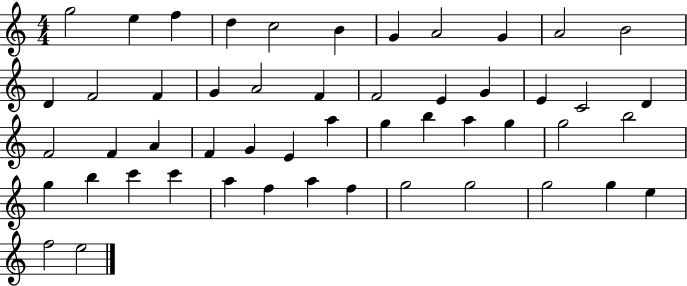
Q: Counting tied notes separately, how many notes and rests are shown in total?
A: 51